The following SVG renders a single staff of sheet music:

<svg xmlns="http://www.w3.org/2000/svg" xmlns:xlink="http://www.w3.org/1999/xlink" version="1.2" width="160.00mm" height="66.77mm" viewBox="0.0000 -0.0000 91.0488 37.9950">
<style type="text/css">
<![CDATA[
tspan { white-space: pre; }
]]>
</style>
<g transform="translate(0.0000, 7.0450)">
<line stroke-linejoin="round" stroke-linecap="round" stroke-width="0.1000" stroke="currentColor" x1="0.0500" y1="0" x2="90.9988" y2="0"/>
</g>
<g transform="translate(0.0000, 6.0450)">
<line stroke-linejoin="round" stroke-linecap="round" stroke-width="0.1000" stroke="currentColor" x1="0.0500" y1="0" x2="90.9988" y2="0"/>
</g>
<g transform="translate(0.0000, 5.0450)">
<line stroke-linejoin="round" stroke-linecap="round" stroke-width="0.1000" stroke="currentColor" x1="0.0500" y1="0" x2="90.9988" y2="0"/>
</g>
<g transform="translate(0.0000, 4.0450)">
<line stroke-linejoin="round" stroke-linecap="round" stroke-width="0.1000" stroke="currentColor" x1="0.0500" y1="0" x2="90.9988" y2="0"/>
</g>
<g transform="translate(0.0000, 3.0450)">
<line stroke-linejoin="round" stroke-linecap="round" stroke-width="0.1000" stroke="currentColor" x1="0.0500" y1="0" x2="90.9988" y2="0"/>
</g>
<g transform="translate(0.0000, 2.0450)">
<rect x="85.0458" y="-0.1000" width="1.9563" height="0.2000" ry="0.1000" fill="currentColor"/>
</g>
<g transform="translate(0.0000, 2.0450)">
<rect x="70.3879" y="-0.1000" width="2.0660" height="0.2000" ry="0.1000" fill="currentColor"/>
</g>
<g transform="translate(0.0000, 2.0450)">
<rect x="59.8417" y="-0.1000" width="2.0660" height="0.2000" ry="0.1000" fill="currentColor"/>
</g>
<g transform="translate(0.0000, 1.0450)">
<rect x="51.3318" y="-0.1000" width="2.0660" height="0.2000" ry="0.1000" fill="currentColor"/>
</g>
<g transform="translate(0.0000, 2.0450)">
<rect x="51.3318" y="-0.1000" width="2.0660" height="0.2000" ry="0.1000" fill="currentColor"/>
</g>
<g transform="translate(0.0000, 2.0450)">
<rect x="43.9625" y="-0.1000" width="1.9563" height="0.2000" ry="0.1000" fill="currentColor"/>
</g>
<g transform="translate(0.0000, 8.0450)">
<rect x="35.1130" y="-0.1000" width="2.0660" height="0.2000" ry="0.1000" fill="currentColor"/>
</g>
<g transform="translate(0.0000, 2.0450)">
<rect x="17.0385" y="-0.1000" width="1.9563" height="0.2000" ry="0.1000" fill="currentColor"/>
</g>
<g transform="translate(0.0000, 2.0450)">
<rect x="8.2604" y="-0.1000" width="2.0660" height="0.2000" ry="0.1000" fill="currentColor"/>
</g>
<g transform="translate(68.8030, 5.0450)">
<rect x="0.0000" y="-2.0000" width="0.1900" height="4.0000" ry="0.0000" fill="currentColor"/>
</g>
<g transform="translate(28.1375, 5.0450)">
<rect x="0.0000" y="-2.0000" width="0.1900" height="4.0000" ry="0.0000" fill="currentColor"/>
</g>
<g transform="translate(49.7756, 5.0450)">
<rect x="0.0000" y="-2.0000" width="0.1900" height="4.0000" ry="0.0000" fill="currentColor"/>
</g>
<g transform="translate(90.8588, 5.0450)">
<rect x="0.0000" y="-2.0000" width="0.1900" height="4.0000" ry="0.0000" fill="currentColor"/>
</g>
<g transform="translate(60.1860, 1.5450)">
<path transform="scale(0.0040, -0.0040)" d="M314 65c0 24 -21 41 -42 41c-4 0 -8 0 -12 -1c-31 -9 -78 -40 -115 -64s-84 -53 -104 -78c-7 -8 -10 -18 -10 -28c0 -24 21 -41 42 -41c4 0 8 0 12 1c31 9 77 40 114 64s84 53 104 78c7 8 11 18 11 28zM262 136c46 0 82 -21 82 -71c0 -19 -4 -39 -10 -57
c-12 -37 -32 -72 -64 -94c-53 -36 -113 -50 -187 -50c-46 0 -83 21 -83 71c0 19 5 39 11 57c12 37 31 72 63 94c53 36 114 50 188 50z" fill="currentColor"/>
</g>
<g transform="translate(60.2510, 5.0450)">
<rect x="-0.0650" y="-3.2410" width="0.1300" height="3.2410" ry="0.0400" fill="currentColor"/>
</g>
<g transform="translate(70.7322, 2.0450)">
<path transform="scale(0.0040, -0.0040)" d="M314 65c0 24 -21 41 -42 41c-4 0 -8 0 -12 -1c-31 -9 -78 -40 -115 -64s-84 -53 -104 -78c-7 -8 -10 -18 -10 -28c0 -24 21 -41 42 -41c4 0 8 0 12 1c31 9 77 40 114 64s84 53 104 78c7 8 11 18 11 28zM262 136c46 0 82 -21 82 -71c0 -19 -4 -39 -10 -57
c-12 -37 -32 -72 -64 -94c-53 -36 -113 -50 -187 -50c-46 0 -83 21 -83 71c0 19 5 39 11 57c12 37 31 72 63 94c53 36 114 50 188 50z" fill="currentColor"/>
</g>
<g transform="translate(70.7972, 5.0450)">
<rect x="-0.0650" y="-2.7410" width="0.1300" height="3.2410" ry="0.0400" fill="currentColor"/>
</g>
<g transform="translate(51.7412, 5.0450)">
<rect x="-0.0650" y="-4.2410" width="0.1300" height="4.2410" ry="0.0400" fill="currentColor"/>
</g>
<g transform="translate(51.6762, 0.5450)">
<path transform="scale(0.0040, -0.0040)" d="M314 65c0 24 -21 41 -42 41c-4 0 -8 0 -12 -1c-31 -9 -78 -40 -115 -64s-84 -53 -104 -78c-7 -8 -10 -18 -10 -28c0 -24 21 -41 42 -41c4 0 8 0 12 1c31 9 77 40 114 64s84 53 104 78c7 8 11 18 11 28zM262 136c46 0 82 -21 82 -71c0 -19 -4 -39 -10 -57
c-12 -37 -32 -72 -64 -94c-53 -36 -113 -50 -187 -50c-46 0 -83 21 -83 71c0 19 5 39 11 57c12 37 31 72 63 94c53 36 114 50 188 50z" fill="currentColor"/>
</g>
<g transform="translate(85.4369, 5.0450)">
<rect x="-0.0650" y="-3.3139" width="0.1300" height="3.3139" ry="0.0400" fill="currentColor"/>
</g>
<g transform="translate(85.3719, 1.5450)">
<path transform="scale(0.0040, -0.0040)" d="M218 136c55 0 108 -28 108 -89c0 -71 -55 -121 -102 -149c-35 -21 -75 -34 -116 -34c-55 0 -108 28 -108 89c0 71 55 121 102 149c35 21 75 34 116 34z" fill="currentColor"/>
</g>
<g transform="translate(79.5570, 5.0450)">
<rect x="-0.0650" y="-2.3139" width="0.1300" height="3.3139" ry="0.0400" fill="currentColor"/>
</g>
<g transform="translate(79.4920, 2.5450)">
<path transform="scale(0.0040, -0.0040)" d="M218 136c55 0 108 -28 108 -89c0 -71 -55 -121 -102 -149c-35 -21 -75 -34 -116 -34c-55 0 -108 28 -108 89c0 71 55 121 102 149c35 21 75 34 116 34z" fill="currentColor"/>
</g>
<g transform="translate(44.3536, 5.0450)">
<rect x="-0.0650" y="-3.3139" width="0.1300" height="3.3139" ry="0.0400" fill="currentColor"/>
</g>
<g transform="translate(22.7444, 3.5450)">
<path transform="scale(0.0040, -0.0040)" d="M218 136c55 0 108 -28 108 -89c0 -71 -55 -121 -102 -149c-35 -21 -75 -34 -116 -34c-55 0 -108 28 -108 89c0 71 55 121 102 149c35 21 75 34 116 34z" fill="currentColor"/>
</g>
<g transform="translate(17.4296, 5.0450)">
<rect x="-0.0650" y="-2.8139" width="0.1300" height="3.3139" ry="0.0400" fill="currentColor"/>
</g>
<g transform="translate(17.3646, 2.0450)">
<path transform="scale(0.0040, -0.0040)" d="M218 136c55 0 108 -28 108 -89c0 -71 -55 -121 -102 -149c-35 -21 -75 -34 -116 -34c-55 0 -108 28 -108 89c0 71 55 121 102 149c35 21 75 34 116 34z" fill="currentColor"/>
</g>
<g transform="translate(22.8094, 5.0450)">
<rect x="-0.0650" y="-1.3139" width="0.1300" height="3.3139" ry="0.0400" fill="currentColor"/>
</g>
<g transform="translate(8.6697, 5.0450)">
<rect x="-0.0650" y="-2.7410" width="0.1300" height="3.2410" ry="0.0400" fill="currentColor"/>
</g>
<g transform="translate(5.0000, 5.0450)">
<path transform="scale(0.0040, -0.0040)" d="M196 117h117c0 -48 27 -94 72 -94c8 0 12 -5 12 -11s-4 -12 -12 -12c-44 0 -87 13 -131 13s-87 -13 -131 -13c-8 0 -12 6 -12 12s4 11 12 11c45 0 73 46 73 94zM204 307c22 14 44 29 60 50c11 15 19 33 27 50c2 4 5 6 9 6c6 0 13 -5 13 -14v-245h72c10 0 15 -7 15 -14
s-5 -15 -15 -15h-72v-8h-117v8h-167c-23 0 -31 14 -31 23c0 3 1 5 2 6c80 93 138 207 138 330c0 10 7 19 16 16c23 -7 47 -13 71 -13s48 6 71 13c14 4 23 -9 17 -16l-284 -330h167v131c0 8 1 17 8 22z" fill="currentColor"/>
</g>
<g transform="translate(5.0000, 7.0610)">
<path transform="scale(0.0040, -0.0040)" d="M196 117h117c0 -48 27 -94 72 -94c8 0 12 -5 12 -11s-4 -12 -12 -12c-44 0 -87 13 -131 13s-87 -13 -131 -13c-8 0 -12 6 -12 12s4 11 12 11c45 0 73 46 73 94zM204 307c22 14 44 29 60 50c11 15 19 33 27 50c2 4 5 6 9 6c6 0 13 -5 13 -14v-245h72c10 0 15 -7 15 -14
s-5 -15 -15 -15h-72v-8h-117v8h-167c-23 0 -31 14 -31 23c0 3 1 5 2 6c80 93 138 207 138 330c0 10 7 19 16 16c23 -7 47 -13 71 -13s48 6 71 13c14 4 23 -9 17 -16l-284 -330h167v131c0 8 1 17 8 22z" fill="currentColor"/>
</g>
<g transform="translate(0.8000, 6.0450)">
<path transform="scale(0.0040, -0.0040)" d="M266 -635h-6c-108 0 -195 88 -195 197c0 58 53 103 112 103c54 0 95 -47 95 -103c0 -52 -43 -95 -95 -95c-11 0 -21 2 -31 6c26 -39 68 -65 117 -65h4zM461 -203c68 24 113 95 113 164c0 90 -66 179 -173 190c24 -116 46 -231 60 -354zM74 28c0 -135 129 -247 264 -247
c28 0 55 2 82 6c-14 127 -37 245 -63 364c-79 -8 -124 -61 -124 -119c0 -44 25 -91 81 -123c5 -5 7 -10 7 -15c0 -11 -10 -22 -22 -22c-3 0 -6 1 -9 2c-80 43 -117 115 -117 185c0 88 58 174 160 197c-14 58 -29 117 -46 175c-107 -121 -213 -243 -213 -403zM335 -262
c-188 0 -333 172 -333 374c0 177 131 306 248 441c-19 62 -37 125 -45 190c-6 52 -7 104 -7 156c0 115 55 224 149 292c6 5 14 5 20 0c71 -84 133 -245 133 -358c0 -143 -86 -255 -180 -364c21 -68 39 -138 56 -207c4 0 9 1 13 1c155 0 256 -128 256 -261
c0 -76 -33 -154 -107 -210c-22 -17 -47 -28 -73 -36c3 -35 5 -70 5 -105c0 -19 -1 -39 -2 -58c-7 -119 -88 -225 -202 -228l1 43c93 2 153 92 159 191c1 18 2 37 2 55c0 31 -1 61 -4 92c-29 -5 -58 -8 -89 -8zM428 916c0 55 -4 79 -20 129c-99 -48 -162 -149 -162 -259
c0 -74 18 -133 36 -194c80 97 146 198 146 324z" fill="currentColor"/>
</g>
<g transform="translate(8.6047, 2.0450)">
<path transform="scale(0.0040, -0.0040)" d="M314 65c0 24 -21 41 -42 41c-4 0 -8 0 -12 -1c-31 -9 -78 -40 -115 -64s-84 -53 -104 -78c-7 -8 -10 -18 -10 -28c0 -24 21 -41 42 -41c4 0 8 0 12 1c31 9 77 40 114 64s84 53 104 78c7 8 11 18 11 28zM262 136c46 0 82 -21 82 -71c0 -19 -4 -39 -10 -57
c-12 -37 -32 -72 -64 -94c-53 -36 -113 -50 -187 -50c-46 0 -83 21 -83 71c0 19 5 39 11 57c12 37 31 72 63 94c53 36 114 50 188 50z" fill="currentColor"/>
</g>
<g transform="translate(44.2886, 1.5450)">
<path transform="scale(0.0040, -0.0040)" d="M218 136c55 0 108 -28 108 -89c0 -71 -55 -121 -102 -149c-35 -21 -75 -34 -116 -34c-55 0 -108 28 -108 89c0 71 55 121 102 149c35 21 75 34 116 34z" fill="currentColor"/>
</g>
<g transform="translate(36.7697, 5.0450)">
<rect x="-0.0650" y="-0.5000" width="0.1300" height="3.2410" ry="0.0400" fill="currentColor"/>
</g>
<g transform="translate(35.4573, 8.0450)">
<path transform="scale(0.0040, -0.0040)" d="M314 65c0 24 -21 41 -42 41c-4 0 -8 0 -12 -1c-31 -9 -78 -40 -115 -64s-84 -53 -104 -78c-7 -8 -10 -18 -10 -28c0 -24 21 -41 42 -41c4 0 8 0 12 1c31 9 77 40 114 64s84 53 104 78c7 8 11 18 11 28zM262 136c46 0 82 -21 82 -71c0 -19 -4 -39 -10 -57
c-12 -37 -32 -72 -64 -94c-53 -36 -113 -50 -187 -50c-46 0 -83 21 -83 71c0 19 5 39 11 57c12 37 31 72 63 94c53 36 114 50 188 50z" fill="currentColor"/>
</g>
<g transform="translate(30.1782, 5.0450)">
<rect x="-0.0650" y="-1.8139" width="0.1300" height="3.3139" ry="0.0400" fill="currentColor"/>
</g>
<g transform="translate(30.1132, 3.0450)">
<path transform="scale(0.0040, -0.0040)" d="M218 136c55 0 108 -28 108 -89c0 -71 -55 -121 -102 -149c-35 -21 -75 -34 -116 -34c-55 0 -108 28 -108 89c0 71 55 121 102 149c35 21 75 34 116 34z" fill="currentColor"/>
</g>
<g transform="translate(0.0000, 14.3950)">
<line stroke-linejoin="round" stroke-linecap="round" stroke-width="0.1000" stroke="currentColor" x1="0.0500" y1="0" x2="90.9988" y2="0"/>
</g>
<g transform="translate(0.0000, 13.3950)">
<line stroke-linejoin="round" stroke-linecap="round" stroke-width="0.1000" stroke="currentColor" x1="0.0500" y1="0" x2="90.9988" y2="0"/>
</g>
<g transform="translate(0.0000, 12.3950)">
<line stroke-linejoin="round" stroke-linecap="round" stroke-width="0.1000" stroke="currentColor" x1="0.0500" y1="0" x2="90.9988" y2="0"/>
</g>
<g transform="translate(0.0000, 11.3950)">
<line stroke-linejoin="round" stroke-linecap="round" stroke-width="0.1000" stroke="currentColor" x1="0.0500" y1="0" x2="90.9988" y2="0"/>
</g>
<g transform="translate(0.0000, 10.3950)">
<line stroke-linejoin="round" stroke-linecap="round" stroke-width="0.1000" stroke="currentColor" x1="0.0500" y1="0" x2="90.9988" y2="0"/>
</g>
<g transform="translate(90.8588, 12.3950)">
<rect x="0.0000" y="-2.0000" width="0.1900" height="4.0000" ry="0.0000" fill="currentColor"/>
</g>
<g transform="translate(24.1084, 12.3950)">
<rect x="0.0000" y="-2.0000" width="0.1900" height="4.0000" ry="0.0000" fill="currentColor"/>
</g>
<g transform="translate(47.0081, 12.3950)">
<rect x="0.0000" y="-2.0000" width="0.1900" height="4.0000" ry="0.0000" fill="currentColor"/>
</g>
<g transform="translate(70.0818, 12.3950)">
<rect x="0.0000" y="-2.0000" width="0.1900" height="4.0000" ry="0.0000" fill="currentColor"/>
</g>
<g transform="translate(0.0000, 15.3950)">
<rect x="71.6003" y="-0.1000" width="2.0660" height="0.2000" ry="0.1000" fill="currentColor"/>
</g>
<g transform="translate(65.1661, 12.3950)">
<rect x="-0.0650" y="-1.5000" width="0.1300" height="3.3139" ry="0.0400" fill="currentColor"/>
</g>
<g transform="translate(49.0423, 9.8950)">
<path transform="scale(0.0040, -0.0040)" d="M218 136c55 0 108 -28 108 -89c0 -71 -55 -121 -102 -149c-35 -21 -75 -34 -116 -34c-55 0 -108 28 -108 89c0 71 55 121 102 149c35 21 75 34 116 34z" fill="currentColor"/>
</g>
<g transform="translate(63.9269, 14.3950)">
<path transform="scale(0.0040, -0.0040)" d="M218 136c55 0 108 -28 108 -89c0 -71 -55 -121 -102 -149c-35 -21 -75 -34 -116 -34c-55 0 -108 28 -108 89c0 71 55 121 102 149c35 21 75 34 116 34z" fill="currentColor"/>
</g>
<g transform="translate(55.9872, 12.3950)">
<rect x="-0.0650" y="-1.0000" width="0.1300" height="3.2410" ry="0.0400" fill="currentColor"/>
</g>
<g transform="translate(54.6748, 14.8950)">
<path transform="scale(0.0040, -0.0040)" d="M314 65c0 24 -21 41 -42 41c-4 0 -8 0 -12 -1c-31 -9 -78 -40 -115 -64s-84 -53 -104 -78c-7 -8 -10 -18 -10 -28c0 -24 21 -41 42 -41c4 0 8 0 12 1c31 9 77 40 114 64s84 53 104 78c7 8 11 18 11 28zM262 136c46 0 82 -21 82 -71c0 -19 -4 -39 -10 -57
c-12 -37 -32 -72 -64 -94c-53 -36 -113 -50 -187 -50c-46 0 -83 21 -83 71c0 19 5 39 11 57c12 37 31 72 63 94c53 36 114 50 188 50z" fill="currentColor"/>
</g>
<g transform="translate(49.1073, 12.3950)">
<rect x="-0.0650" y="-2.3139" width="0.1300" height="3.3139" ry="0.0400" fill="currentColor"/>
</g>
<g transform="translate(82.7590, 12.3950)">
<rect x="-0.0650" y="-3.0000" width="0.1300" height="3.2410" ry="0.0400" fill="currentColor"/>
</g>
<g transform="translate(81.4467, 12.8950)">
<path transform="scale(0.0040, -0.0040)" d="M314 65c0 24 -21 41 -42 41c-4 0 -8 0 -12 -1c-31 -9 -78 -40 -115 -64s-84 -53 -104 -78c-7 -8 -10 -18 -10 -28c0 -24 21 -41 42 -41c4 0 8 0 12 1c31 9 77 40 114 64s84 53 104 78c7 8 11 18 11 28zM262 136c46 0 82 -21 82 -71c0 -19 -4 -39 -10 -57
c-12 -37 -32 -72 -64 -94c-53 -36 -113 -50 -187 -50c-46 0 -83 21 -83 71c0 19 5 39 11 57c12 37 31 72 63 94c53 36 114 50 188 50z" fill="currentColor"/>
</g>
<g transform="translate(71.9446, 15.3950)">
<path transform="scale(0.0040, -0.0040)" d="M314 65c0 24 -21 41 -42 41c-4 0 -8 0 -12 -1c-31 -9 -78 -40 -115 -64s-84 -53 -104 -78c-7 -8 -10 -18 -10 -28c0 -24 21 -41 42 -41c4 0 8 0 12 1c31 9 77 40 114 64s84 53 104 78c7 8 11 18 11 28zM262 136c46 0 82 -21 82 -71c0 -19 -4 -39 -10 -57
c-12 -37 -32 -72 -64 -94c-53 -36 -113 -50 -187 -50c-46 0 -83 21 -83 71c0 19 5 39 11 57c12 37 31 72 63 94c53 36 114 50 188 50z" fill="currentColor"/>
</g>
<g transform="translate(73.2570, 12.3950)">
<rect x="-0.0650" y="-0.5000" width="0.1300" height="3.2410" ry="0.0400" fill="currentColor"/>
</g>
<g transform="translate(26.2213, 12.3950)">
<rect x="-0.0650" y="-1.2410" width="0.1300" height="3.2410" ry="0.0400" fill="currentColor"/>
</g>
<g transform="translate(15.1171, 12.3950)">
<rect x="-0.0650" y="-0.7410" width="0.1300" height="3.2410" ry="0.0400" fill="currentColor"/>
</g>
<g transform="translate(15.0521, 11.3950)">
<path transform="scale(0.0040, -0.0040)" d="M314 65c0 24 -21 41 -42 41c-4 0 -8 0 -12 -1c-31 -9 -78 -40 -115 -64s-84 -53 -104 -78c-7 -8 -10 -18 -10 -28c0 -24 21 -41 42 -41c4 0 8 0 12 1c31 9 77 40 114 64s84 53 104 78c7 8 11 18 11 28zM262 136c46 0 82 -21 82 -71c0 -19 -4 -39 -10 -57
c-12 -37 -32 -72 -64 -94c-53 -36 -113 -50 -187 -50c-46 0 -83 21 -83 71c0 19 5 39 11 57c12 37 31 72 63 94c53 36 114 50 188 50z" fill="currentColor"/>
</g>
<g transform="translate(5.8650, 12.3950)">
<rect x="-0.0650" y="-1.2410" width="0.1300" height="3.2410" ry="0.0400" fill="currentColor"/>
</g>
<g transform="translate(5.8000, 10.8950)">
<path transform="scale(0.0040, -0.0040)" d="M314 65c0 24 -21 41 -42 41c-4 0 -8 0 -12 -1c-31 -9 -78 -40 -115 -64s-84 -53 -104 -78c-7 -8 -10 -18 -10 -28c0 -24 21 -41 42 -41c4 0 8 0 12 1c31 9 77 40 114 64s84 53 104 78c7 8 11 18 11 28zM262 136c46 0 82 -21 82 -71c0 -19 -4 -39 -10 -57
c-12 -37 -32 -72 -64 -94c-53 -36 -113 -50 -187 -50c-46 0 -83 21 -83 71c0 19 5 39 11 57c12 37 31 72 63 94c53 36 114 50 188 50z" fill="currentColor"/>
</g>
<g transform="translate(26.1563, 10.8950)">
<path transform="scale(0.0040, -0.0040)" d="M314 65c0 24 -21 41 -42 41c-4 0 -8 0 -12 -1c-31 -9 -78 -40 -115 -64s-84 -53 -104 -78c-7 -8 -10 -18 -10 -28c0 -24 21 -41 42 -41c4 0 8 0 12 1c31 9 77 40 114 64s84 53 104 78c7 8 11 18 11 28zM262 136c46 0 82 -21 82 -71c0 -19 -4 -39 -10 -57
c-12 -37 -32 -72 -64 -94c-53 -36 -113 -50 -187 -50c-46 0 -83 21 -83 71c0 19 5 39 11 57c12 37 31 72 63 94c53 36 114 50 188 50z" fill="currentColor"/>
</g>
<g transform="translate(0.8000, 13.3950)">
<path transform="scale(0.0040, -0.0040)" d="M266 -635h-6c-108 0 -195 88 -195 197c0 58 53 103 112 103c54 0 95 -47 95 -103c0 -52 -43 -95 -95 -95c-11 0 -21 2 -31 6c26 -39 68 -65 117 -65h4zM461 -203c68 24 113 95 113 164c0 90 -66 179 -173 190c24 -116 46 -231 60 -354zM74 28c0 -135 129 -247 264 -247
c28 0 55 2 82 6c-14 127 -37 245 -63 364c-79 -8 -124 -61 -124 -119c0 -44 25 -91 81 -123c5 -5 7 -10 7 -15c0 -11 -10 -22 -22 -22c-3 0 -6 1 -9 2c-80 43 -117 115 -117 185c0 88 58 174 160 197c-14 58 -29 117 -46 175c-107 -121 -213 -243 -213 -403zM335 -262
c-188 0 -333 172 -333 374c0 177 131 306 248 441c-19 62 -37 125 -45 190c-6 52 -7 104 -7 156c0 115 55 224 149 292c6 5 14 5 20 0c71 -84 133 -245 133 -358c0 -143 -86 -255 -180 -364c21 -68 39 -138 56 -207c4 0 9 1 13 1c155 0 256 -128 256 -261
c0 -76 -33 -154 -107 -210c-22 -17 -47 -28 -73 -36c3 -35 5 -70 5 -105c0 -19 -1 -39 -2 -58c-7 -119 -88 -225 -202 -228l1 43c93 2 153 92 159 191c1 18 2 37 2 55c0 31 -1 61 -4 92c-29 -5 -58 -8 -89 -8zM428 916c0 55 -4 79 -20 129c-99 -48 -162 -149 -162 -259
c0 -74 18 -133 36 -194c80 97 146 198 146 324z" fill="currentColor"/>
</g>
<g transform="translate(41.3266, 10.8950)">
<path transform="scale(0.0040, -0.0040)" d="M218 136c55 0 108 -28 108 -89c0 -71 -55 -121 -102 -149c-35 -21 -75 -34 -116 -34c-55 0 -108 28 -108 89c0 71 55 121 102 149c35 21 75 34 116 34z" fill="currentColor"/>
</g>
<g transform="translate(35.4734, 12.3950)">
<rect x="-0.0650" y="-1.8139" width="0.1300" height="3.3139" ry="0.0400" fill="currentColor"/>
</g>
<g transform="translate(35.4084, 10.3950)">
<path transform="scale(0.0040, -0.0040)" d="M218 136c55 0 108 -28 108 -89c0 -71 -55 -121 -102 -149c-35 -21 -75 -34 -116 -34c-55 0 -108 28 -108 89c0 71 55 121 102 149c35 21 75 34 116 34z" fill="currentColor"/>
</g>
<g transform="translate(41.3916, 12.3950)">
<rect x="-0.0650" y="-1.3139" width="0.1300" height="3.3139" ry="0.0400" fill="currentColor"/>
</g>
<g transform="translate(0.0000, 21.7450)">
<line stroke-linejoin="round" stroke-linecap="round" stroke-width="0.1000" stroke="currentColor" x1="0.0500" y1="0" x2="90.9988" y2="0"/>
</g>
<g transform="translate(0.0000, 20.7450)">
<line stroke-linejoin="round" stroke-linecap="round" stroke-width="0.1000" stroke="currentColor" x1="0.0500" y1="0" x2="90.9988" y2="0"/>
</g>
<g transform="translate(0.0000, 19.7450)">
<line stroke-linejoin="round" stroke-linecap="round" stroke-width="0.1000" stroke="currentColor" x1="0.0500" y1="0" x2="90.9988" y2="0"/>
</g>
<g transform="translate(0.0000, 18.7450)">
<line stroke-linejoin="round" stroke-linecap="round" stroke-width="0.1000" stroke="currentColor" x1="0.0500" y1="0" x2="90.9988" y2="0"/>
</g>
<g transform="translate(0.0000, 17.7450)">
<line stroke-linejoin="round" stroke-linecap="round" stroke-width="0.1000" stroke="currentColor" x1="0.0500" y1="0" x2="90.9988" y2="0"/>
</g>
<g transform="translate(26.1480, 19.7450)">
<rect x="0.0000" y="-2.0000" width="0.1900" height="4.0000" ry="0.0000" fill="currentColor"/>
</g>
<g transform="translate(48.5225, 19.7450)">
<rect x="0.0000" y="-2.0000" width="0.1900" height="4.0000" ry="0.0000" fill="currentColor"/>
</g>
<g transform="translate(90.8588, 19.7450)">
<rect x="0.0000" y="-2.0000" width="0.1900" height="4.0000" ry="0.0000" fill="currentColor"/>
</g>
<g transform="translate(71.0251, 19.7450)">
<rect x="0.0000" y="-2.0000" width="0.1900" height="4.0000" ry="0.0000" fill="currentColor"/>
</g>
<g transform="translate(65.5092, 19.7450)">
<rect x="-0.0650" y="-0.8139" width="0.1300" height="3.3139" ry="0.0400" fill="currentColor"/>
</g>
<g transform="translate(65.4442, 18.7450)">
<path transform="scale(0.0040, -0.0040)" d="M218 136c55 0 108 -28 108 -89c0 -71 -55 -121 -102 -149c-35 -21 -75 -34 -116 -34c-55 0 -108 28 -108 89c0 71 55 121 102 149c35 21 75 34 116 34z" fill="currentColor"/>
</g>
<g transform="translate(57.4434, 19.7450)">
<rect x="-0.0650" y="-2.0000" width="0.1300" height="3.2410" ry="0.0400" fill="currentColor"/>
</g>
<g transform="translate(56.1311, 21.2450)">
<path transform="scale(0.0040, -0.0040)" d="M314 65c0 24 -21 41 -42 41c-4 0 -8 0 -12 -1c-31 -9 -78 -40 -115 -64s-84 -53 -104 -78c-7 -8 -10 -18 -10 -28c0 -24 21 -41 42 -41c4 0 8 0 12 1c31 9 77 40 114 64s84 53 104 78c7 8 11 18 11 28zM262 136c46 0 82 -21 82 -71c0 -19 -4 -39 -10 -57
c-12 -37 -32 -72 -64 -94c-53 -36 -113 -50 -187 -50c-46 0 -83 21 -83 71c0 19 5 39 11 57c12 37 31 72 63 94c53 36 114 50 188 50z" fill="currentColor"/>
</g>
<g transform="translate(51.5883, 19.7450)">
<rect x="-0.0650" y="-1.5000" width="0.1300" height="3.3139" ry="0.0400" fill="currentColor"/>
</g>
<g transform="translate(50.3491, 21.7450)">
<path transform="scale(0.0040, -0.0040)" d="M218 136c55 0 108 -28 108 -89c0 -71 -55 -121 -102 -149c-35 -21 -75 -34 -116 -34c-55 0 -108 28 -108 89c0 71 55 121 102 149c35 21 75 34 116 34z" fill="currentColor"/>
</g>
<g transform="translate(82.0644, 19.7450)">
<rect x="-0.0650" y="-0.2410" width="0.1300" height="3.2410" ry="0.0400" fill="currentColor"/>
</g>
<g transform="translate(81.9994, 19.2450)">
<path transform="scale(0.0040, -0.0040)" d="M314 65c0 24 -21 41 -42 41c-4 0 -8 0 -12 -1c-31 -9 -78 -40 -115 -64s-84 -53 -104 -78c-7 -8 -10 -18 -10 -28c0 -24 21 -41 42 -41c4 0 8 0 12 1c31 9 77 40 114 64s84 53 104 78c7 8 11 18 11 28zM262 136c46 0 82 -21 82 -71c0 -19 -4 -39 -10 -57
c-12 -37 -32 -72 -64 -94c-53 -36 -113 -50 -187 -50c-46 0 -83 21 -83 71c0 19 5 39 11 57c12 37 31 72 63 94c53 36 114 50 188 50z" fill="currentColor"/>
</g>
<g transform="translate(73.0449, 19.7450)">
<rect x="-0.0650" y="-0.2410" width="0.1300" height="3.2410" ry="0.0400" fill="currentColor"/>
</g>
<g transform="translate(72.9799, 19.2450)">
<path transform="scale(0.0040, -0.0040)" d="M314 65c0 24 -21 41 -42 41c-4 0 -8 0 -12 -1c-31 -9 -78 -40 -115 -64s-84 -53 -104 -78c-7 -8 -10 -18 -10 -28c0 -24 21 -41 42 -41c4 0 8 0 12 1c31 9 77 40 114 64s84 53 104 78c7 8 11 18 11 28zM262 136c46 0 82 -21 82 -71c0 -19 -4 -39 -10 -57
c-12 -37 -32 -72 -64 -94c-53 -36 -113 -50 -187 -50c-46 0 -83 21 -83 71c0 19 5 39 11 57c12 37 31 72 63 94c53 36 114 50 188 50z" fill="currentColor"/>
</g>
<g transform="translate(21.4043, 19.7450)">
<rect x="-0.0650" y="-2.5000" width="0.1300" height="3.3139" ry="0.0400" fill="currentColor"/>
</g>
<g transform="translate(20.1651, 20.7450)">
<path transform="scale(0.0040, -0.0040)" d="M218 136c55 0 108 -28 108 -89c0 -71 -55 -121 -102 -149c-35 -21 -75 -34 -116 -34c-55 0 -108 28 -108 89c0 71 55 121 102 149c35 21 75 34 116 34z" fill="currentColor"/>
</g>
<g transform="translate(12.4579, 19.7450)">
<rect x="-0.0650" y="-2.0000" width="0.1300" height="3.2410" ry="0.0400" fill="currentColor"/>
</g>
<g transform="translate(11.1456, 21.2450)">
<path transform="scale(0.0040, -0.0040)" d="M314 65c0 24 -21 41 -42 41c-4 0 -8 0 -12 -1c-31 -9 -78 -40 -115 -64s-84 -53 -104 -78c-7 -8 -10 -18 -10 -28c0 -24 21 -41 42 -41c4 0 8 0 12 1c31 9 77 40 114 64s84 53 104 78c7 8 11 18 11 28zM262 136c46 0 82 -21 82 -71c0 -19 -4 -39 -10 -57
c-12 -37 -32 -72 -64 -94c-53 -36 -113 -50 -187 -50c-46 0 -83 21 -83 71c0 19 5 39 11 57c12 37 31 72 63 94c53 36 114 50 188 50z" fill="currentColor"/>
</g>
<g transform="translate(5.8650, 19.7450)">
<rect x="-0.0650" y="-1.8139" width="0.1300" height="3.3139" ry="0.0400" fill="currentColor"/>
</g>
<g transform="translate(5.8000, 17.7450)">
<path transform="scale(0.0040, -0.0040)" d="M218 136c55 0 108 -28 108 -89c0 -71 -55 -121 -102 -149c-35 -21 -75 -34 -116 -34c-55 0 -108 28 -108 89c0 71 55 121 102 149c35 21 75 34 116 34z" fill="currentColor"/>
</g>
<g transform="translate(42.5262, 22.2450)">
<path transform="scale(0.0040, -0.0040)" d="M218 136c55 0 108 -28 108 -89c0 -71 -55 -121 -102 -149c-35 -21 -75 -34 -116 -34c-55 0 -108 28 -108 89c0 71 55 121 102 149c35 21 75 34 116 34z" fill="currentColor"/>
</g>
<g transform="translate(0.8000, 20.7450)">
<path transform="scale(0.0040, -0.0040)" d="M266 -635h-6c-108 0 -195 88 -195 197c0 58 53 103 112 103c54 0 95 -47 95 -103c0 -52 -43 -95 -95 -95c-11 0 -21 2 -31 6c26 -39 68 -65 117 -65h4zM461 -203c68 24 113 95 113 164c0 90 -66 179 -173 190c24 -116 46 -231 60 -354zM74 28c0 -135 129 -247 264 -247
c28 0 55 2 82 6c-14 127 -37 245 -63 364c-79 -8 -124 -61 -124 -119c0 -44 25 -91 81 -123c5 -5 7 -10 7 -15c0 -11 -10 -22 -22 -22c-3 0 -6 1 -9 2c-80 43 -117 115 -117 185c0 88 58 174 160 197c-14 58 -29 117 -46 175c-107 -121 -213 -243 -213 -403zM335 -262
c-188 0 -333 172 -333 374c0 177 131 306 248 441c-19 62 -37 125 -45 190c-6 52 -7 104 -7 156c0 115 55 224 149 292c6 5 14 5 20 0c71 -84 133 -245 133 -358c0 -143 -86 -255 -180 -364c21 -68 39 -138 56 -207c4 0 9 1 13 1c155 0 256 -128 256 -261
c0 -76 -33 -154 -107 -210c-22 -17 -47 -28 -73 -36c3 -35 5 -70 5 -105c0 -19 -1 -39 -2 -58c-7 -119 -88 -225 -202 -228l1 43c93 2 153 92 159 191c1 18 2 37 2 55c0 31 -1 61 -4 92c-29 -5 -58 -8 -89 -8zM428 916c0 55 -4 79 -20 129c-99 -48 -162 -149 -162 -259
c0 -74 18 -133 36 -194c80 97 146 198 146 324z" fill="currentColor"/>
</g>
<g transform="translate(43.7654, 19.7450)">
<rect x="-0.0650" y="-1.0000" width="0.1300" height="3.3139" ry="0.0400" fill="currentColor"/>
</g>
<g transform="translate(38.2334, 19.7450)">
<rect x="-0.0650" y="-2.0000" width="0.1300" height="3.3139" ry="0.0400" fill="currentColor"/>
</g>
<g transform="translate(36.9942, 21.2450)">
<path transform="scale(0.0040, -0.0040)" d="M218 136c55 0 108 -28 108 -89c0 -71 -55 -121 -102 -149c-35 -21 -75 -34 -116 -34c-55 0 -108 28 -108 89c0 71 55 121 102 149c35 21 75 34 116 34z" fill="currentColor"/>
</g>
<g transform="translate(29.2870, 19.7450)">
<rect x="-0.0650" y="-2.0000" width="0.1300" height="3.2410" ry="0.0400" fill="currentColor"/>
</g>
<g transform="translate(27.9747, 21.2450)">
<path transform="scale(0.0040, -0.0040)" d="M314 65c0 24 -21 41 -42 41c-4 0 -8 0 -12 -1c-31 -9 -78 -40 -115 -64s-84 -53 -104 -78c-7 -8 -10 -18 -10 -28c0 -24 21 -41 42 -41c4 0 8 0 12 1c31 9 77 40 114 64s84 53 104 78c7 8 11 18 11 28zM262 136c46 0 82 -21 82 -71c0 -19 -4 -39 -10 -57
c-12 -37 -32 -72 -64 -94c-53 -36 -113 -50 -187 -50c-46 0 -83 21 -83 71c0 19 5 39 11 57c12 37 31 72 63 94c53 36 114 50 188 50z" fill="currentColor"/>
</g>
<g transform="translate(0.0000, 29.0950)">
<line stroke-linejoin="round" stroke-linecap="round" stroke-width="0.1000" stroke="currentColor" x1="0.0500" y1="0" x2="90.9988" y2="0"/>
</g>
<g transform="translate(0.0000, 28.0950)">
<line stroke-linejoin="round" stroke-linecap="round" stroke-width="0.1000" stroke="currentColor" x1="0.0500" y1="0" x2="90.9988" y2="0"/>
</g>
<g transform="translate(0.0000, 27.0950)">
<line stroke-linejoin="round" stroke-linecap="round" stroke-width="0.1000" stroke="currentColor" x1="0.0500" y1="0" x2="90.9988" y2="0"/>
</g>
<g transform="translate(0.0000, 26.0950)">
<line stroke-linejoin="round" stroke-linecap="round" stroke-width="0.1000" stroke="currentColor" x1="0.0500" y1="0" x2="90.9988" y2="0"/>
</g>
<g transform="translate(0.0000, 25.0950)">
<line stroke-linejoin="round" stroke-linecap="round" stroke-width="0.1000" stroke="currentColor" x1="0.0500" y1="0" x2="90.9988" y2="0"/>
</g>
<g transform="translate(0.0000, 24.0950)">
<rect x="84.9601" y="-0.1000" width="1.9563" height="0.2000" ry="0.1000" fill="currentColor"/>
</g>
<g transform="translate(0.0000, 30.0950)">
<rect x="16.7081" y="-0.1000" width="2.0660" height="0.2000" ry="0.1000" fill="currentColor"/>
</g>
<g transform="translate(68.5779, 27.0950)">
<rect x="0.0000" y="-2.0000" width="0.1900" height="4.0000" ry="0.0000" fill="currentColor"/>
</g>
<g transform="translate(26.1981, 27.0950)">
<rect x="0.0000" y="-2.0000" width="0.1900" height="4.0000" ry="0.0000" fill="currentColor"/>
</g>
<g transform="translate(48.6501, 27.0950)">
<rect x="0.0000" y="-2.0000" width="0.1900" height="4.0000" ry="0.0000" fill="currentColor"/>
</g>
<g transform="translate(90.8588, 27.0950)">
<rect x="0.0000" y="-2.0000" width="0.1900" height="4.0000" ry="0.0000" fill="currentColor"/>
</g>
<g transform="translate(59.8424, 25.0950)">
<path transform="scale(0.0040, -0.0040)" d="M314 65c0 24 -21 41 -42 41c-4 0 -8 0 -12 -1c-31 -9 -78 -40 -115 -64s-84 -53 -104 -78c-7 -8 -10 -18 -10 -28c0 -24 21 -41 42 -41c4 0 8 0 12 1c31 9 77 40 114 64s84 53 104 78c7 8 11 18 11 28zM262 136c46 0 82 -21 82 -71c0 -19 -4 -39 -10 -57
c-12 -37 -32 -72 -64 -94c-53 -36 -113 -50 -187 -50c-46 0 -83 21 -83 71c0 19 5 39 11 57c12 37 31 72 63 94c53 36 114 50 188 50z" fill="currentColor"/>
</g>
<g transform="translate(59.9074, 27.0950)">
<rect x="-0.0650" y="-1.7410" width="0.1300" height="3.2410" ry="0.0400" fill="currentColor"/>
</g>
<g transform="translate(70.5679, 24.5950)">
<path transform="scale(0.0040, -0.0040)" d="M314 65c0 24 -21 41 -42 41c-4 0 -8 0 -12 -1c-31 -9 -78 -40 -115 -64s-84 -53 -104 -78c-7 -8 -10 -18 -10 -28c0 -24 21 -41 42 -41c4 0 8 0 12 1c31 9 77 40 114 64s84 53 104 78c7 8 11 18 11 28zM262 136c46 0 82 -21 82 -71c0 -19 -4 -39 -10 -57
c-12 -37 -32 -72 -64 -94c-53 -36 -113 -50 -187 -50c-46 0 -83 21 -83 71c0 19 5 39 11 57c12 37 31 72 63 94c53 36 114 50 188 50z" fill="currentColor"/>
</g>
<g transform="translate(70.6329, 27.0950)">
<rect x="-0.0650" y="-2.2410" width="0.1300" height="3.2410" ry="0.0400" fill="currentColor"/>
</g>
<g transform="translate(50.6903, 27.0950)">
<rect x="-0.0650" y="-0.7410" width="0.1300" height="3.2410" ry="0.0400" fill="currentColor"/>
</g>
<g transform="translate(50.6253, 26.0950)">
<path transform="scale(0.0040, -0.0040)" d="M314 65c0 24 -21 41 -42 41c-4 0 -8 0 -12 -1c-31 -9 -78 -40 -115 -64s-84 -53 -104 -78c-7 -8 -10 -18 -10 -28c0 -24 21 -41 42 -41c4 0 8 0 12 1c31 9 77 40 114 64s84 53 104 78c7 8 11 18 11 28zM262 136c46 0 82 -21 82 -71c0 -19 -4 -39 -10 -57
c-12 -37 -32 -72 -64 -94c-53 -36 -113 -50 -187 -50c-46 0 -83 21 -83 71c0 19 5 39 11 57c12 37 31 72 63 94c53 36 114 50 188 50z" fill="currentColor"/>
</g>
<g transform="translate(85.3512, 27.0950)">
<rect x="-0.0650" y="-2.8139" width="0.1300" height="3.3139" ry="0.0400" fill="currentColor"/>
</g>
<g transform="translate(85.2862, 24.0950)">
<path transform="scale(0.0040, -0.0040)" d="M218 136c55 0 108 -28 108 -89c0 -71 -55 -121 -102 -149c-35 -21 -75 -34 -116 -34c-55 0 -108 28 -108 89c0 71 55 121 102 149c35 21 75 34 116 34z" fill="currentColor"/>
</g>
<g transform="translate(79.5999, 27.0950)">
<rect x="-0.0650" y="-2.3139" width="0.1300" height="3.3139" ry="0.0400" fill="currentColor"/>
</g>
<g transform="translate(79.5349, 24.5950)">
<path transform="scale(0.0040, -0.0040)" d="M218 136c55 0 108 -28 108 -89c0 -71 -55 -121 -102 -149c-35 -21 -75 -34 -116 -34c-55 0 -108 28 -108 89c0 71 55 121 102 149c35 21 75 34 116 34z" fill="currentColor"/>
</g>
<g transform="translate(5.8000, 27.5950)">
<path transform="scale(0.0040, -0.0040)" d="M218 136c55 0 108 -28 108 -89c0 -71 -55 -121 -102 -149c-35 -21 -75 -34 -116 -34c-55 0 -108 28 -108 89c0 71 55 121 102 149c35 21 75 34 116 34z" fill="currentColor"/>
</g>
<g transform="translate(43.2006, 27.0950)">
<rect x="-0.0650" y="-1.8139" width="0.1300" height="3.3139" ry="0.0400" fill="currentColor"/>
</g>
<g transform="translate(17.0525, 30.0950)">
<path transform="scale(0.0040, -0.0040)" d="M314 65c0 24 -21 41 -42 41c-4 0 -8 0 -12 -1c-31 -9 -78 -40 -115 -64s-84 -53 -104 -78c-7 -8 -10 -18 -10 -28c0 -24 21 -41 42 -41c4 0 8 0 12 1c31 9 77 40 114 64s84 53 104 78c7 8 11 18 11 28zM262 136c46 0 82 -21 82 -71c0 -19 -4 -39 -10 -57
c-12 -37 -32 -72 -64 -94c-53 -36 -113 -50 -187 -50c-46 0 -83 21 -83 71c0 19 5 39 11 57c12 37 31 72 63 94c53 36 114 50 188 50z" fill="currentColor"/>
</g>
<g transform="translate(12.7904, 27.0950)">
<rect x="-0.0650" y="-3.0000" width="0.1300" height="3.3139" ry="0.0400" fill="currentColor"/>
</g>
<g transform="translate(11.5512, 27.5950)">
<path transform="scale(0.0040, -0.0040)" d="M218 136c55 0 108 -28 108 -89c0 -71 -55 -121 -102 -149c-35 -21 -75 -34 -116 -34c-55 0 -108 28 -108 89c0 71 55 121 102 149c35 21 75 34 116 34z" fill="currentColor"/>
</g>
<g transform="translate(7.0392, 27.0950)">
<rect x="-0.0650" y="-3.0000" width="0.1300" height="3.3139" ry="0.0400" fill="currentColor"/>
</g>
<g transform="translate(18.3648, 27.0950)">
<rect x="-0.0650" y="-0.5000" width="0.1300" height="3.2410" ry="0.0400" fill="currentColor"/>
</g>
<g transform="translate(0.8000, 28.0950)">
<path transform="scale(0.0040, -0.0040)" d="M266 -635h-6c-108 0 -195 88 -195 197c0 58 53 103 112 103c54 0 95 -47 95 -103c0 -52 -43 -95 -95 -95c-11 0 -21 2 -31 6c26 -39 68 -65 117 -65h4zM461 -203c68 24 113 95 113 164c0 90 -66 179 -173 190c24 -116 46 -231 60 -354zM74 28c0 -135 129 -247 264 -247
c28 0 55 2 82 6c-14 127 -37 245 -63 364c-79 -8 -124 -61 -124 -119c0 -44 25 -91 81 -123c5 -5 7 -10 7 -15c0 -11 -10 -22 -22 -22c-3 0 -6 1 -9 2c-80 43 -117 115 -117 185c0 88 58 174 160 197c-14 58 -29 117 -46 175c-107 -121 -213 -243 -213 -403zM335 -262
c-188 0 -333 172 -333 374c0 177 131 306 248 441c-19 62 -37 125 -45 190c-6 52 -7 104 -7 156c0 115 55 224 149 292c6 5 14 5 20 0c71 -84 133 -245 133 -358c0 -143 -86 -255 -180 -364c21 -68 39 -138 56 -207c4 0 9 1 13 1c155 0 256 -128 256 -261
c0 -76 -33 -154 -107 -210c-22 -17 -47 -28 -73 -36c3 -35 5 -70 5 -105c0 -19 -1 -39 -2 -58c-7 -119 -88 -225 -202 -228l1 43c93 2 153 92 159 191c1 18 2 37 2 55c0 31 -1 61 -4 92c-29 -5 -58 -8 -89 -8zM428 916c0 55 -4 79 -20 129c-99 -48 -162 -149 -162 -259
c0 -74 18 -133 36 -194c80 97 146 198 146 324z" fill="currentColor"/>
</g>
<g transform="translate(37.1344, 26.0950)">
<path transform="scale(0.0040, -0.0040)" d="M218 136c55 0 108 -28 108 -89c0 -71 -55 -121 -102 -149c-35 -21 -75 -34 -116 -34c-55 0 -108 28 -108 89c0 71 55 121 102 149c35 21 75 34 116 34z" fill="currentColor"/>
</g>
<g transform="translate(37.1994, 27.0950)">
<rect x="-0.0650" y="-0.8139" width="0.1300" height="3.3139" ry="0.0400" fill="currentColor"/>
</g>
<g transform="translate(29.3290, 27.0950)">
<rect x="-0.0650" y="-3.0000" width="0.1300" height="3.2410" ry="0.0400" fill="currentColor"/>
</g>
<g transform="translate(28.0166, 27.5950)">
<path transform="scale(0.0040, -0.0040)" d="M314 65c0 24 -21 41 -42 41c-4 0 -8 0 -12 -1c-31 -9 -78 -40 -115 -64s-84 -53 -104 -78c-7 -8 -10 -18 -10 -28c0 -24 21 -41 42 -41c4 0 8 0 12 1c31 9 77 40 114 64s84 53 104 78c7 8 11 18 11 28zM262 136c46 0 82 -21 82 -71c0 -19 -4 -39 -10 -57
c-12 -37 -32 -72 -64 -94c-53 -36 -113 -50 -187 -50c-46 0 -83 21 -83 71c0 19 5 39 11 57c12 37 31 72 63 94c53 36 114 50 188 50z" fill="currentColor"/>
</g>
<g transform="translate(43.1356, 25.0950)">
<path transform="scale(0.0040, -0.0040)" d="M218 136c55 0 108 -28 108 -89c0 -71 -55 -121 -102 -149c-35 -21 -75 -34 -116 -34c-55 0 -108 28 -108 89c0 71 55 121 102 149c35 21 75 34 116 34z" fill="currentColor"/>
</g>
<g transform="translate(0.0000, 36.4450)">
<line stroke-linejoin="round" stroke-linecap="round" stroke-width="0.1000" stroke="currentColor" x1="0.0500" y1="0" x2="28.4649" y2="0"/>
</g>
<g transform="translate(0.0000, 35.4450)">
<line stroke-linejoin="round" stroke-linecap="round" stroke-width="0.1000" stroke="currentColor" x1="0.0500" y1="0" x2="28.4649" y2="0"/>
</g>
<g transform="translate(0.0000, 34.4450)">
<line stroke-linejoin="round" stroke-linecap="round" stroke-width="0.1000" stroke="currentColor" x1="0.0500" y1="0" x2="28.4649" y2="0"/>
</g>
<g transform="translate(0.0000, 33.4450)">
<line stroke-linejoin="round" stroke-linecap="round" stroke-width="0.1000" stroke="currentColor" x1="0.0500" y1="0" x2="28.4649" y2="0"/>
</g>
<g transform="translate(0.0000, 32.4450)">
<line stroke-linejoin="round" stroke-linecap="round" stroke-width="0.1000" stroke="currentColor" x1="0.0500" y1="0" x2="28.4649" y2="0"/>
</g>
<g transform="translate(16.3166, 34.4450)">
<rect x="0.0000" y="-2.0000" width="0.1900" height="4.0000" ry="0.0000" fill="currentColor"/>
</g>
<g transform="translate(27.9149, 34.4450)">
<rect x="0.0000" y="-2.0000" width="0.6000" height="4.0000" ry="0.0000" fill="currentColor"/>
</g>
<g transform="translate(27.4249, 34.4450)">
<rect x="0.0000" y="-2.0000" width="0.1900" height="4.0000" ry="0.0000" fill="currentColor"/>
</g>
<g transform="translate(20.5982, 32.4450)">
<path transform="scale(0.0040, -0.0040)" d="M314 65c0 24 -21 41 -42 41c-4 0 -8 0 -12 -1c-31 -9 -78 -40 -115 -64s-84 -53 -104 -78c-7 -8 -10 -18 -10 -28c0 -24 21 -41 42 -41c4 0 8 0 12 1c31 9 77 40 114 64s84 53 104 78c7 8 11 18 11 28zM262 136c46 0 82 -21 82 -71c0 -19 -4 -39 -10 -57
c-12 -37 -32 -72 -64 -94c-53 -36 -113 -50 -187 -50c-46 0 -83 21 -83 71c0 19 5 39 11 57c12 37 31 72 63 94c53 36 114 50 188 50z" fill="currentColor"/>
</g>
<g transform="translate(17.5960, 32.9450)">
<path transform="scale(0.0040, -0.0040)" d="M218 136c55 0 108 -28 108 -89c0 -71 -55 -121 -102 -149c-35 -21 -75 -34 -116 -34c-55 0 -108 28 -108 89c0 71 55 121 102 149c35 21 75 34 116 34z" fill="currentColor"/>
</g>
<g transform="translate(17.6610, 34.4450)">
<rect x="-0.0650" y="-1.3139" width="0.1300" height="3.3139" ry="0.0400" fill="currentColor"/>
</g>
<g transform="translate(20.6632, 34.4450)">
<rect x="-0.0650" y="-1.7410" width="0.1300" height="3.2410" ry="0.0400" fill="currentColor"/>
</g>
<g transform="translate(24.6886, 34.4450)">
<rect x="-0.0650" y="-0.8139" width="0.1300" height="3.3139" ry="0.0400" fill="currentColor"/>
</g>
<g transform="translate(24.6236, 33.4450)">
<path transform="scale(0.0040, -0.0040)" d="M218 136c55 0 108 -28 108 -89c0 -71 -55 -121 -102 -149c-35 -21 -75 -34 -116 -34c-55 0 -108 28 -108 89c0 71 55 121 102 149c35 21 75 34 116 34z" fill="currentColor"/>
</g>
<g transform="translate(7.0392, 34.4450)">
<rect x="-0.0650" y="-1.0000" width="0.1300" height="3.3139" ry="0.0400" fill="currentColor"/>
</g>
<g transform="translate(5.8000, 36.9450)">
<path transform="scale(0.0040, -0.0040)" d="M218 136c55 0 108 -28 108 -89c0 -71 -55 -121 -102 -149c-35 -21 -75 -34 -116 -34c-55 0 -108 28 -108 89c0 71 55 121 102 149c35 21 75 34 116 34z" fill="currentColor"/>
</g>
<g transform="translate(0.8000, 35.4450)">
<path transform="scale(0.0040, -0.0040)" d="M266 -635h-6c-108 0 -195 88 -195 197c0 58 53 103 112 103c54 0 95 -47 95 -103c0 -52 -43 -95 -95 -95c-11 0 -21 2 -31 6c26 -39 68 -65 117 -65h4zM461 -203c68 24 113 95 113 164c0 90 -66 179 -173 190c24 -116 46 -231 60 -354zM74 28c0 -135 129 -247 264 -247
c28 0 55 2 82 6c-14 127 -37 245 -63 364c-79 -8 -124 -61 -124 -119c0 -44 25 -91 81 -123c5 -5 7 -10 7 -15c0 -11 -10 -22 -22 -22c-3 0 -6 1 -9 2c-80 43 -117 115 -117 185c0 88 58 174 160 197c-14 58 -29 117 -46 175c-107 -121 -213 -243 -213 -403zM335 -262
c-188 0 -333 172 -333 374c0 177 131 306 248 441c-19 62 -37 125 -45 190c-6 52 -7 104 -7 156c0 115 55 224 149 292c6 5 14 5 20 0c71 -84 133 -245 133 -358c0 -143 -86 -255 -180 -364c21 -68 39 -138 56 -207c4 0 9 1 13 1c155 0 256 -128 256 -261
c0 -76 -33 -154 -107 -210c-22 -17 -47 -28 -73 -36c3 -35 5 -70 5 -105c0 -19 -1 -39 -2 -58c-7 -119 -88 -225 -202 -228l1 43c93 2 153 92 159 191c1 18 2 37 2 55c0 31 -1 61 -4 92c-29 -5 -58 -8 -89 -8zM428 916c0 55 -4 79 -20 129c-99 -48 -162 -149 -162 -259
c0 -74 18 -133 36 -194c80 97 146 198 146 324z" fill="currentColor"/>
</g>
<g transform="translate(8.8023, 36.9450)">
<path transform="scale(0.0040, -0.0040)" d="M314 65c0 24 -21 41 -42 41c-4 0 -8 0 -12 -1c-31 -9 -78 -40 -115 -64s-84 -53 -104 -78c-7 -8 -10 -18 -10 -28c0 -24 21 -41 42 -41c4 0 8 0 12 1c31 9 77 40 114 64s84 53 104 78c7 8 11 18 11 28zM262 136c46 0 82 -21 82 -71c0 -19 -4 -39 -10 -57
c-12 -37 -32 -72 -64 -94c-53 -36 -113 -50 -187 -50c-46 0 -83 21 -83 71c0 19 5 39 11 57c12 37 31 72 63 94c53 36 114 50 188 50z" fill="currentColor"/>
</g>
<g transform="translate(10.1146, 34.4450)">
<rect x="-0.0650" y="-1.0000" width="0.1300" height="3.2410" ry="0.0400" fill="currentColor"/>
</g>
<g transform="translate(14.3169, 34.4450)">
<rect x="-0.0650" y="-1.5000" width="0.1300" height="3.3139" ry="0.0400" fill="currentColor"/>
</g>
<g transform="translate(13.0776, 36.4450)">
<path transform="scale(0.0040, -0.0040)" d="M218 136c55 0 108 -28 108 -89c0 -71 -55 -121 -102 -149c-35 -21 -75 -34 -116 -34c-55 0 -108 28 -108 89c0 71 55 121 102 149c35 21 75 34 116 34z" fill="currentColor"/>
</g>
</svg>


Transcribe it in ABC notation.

X:1
T:
M:4/4
L:1/8
K:C
a4 a2 e2 | f2 C4 b2 | d'4 b4 | a4 g2 b2 |
e4 d4 | e4 f2 e2 | g2 D4 E2 | C4 A4 |
f2 F4 G2 | F4 F2 D2 | E2 F4 d2 | c4 c4 |
A2 A2 C4 | A4 d2 f2 | d4 f4 | g4 g2 a2 |
D2 D4 E2 | e2 f4 d2 |]